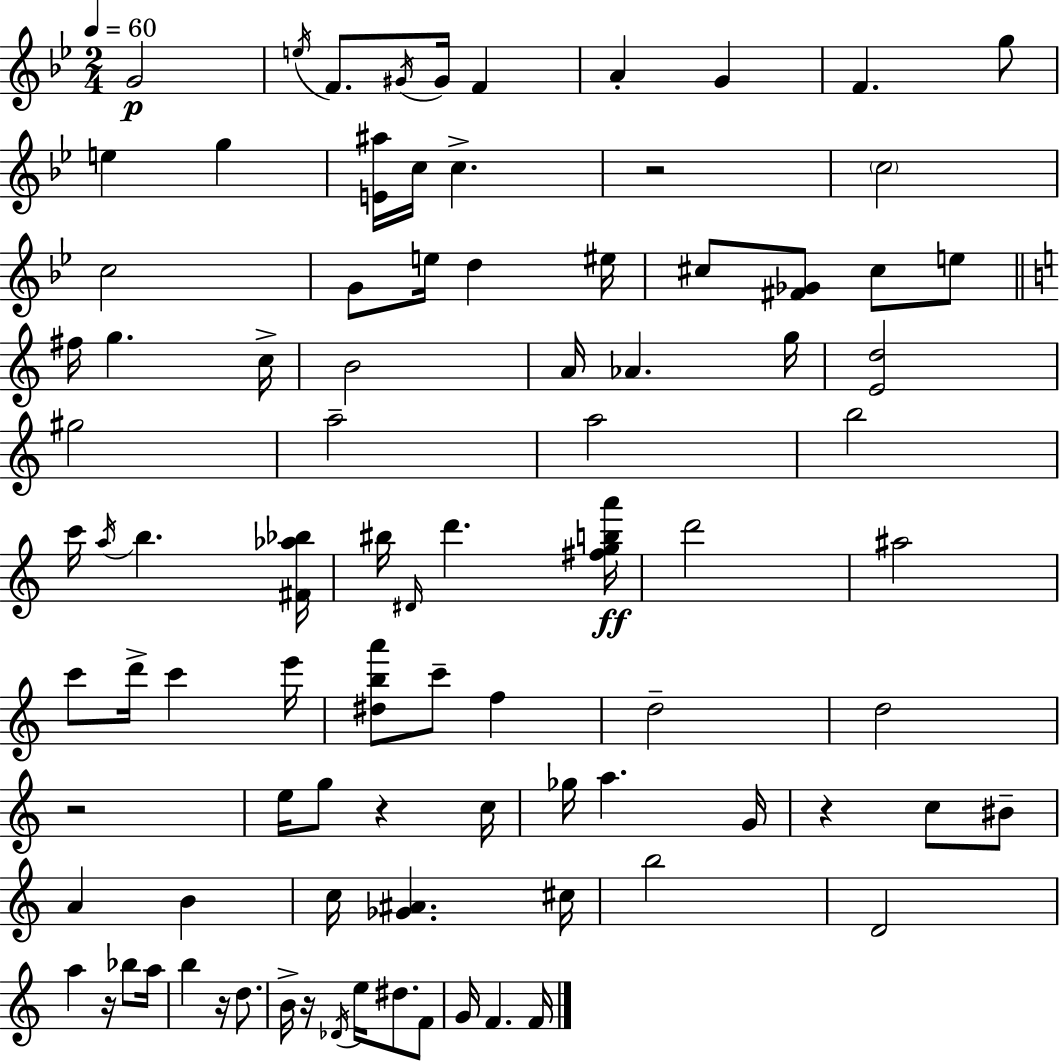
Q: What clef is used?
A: treble